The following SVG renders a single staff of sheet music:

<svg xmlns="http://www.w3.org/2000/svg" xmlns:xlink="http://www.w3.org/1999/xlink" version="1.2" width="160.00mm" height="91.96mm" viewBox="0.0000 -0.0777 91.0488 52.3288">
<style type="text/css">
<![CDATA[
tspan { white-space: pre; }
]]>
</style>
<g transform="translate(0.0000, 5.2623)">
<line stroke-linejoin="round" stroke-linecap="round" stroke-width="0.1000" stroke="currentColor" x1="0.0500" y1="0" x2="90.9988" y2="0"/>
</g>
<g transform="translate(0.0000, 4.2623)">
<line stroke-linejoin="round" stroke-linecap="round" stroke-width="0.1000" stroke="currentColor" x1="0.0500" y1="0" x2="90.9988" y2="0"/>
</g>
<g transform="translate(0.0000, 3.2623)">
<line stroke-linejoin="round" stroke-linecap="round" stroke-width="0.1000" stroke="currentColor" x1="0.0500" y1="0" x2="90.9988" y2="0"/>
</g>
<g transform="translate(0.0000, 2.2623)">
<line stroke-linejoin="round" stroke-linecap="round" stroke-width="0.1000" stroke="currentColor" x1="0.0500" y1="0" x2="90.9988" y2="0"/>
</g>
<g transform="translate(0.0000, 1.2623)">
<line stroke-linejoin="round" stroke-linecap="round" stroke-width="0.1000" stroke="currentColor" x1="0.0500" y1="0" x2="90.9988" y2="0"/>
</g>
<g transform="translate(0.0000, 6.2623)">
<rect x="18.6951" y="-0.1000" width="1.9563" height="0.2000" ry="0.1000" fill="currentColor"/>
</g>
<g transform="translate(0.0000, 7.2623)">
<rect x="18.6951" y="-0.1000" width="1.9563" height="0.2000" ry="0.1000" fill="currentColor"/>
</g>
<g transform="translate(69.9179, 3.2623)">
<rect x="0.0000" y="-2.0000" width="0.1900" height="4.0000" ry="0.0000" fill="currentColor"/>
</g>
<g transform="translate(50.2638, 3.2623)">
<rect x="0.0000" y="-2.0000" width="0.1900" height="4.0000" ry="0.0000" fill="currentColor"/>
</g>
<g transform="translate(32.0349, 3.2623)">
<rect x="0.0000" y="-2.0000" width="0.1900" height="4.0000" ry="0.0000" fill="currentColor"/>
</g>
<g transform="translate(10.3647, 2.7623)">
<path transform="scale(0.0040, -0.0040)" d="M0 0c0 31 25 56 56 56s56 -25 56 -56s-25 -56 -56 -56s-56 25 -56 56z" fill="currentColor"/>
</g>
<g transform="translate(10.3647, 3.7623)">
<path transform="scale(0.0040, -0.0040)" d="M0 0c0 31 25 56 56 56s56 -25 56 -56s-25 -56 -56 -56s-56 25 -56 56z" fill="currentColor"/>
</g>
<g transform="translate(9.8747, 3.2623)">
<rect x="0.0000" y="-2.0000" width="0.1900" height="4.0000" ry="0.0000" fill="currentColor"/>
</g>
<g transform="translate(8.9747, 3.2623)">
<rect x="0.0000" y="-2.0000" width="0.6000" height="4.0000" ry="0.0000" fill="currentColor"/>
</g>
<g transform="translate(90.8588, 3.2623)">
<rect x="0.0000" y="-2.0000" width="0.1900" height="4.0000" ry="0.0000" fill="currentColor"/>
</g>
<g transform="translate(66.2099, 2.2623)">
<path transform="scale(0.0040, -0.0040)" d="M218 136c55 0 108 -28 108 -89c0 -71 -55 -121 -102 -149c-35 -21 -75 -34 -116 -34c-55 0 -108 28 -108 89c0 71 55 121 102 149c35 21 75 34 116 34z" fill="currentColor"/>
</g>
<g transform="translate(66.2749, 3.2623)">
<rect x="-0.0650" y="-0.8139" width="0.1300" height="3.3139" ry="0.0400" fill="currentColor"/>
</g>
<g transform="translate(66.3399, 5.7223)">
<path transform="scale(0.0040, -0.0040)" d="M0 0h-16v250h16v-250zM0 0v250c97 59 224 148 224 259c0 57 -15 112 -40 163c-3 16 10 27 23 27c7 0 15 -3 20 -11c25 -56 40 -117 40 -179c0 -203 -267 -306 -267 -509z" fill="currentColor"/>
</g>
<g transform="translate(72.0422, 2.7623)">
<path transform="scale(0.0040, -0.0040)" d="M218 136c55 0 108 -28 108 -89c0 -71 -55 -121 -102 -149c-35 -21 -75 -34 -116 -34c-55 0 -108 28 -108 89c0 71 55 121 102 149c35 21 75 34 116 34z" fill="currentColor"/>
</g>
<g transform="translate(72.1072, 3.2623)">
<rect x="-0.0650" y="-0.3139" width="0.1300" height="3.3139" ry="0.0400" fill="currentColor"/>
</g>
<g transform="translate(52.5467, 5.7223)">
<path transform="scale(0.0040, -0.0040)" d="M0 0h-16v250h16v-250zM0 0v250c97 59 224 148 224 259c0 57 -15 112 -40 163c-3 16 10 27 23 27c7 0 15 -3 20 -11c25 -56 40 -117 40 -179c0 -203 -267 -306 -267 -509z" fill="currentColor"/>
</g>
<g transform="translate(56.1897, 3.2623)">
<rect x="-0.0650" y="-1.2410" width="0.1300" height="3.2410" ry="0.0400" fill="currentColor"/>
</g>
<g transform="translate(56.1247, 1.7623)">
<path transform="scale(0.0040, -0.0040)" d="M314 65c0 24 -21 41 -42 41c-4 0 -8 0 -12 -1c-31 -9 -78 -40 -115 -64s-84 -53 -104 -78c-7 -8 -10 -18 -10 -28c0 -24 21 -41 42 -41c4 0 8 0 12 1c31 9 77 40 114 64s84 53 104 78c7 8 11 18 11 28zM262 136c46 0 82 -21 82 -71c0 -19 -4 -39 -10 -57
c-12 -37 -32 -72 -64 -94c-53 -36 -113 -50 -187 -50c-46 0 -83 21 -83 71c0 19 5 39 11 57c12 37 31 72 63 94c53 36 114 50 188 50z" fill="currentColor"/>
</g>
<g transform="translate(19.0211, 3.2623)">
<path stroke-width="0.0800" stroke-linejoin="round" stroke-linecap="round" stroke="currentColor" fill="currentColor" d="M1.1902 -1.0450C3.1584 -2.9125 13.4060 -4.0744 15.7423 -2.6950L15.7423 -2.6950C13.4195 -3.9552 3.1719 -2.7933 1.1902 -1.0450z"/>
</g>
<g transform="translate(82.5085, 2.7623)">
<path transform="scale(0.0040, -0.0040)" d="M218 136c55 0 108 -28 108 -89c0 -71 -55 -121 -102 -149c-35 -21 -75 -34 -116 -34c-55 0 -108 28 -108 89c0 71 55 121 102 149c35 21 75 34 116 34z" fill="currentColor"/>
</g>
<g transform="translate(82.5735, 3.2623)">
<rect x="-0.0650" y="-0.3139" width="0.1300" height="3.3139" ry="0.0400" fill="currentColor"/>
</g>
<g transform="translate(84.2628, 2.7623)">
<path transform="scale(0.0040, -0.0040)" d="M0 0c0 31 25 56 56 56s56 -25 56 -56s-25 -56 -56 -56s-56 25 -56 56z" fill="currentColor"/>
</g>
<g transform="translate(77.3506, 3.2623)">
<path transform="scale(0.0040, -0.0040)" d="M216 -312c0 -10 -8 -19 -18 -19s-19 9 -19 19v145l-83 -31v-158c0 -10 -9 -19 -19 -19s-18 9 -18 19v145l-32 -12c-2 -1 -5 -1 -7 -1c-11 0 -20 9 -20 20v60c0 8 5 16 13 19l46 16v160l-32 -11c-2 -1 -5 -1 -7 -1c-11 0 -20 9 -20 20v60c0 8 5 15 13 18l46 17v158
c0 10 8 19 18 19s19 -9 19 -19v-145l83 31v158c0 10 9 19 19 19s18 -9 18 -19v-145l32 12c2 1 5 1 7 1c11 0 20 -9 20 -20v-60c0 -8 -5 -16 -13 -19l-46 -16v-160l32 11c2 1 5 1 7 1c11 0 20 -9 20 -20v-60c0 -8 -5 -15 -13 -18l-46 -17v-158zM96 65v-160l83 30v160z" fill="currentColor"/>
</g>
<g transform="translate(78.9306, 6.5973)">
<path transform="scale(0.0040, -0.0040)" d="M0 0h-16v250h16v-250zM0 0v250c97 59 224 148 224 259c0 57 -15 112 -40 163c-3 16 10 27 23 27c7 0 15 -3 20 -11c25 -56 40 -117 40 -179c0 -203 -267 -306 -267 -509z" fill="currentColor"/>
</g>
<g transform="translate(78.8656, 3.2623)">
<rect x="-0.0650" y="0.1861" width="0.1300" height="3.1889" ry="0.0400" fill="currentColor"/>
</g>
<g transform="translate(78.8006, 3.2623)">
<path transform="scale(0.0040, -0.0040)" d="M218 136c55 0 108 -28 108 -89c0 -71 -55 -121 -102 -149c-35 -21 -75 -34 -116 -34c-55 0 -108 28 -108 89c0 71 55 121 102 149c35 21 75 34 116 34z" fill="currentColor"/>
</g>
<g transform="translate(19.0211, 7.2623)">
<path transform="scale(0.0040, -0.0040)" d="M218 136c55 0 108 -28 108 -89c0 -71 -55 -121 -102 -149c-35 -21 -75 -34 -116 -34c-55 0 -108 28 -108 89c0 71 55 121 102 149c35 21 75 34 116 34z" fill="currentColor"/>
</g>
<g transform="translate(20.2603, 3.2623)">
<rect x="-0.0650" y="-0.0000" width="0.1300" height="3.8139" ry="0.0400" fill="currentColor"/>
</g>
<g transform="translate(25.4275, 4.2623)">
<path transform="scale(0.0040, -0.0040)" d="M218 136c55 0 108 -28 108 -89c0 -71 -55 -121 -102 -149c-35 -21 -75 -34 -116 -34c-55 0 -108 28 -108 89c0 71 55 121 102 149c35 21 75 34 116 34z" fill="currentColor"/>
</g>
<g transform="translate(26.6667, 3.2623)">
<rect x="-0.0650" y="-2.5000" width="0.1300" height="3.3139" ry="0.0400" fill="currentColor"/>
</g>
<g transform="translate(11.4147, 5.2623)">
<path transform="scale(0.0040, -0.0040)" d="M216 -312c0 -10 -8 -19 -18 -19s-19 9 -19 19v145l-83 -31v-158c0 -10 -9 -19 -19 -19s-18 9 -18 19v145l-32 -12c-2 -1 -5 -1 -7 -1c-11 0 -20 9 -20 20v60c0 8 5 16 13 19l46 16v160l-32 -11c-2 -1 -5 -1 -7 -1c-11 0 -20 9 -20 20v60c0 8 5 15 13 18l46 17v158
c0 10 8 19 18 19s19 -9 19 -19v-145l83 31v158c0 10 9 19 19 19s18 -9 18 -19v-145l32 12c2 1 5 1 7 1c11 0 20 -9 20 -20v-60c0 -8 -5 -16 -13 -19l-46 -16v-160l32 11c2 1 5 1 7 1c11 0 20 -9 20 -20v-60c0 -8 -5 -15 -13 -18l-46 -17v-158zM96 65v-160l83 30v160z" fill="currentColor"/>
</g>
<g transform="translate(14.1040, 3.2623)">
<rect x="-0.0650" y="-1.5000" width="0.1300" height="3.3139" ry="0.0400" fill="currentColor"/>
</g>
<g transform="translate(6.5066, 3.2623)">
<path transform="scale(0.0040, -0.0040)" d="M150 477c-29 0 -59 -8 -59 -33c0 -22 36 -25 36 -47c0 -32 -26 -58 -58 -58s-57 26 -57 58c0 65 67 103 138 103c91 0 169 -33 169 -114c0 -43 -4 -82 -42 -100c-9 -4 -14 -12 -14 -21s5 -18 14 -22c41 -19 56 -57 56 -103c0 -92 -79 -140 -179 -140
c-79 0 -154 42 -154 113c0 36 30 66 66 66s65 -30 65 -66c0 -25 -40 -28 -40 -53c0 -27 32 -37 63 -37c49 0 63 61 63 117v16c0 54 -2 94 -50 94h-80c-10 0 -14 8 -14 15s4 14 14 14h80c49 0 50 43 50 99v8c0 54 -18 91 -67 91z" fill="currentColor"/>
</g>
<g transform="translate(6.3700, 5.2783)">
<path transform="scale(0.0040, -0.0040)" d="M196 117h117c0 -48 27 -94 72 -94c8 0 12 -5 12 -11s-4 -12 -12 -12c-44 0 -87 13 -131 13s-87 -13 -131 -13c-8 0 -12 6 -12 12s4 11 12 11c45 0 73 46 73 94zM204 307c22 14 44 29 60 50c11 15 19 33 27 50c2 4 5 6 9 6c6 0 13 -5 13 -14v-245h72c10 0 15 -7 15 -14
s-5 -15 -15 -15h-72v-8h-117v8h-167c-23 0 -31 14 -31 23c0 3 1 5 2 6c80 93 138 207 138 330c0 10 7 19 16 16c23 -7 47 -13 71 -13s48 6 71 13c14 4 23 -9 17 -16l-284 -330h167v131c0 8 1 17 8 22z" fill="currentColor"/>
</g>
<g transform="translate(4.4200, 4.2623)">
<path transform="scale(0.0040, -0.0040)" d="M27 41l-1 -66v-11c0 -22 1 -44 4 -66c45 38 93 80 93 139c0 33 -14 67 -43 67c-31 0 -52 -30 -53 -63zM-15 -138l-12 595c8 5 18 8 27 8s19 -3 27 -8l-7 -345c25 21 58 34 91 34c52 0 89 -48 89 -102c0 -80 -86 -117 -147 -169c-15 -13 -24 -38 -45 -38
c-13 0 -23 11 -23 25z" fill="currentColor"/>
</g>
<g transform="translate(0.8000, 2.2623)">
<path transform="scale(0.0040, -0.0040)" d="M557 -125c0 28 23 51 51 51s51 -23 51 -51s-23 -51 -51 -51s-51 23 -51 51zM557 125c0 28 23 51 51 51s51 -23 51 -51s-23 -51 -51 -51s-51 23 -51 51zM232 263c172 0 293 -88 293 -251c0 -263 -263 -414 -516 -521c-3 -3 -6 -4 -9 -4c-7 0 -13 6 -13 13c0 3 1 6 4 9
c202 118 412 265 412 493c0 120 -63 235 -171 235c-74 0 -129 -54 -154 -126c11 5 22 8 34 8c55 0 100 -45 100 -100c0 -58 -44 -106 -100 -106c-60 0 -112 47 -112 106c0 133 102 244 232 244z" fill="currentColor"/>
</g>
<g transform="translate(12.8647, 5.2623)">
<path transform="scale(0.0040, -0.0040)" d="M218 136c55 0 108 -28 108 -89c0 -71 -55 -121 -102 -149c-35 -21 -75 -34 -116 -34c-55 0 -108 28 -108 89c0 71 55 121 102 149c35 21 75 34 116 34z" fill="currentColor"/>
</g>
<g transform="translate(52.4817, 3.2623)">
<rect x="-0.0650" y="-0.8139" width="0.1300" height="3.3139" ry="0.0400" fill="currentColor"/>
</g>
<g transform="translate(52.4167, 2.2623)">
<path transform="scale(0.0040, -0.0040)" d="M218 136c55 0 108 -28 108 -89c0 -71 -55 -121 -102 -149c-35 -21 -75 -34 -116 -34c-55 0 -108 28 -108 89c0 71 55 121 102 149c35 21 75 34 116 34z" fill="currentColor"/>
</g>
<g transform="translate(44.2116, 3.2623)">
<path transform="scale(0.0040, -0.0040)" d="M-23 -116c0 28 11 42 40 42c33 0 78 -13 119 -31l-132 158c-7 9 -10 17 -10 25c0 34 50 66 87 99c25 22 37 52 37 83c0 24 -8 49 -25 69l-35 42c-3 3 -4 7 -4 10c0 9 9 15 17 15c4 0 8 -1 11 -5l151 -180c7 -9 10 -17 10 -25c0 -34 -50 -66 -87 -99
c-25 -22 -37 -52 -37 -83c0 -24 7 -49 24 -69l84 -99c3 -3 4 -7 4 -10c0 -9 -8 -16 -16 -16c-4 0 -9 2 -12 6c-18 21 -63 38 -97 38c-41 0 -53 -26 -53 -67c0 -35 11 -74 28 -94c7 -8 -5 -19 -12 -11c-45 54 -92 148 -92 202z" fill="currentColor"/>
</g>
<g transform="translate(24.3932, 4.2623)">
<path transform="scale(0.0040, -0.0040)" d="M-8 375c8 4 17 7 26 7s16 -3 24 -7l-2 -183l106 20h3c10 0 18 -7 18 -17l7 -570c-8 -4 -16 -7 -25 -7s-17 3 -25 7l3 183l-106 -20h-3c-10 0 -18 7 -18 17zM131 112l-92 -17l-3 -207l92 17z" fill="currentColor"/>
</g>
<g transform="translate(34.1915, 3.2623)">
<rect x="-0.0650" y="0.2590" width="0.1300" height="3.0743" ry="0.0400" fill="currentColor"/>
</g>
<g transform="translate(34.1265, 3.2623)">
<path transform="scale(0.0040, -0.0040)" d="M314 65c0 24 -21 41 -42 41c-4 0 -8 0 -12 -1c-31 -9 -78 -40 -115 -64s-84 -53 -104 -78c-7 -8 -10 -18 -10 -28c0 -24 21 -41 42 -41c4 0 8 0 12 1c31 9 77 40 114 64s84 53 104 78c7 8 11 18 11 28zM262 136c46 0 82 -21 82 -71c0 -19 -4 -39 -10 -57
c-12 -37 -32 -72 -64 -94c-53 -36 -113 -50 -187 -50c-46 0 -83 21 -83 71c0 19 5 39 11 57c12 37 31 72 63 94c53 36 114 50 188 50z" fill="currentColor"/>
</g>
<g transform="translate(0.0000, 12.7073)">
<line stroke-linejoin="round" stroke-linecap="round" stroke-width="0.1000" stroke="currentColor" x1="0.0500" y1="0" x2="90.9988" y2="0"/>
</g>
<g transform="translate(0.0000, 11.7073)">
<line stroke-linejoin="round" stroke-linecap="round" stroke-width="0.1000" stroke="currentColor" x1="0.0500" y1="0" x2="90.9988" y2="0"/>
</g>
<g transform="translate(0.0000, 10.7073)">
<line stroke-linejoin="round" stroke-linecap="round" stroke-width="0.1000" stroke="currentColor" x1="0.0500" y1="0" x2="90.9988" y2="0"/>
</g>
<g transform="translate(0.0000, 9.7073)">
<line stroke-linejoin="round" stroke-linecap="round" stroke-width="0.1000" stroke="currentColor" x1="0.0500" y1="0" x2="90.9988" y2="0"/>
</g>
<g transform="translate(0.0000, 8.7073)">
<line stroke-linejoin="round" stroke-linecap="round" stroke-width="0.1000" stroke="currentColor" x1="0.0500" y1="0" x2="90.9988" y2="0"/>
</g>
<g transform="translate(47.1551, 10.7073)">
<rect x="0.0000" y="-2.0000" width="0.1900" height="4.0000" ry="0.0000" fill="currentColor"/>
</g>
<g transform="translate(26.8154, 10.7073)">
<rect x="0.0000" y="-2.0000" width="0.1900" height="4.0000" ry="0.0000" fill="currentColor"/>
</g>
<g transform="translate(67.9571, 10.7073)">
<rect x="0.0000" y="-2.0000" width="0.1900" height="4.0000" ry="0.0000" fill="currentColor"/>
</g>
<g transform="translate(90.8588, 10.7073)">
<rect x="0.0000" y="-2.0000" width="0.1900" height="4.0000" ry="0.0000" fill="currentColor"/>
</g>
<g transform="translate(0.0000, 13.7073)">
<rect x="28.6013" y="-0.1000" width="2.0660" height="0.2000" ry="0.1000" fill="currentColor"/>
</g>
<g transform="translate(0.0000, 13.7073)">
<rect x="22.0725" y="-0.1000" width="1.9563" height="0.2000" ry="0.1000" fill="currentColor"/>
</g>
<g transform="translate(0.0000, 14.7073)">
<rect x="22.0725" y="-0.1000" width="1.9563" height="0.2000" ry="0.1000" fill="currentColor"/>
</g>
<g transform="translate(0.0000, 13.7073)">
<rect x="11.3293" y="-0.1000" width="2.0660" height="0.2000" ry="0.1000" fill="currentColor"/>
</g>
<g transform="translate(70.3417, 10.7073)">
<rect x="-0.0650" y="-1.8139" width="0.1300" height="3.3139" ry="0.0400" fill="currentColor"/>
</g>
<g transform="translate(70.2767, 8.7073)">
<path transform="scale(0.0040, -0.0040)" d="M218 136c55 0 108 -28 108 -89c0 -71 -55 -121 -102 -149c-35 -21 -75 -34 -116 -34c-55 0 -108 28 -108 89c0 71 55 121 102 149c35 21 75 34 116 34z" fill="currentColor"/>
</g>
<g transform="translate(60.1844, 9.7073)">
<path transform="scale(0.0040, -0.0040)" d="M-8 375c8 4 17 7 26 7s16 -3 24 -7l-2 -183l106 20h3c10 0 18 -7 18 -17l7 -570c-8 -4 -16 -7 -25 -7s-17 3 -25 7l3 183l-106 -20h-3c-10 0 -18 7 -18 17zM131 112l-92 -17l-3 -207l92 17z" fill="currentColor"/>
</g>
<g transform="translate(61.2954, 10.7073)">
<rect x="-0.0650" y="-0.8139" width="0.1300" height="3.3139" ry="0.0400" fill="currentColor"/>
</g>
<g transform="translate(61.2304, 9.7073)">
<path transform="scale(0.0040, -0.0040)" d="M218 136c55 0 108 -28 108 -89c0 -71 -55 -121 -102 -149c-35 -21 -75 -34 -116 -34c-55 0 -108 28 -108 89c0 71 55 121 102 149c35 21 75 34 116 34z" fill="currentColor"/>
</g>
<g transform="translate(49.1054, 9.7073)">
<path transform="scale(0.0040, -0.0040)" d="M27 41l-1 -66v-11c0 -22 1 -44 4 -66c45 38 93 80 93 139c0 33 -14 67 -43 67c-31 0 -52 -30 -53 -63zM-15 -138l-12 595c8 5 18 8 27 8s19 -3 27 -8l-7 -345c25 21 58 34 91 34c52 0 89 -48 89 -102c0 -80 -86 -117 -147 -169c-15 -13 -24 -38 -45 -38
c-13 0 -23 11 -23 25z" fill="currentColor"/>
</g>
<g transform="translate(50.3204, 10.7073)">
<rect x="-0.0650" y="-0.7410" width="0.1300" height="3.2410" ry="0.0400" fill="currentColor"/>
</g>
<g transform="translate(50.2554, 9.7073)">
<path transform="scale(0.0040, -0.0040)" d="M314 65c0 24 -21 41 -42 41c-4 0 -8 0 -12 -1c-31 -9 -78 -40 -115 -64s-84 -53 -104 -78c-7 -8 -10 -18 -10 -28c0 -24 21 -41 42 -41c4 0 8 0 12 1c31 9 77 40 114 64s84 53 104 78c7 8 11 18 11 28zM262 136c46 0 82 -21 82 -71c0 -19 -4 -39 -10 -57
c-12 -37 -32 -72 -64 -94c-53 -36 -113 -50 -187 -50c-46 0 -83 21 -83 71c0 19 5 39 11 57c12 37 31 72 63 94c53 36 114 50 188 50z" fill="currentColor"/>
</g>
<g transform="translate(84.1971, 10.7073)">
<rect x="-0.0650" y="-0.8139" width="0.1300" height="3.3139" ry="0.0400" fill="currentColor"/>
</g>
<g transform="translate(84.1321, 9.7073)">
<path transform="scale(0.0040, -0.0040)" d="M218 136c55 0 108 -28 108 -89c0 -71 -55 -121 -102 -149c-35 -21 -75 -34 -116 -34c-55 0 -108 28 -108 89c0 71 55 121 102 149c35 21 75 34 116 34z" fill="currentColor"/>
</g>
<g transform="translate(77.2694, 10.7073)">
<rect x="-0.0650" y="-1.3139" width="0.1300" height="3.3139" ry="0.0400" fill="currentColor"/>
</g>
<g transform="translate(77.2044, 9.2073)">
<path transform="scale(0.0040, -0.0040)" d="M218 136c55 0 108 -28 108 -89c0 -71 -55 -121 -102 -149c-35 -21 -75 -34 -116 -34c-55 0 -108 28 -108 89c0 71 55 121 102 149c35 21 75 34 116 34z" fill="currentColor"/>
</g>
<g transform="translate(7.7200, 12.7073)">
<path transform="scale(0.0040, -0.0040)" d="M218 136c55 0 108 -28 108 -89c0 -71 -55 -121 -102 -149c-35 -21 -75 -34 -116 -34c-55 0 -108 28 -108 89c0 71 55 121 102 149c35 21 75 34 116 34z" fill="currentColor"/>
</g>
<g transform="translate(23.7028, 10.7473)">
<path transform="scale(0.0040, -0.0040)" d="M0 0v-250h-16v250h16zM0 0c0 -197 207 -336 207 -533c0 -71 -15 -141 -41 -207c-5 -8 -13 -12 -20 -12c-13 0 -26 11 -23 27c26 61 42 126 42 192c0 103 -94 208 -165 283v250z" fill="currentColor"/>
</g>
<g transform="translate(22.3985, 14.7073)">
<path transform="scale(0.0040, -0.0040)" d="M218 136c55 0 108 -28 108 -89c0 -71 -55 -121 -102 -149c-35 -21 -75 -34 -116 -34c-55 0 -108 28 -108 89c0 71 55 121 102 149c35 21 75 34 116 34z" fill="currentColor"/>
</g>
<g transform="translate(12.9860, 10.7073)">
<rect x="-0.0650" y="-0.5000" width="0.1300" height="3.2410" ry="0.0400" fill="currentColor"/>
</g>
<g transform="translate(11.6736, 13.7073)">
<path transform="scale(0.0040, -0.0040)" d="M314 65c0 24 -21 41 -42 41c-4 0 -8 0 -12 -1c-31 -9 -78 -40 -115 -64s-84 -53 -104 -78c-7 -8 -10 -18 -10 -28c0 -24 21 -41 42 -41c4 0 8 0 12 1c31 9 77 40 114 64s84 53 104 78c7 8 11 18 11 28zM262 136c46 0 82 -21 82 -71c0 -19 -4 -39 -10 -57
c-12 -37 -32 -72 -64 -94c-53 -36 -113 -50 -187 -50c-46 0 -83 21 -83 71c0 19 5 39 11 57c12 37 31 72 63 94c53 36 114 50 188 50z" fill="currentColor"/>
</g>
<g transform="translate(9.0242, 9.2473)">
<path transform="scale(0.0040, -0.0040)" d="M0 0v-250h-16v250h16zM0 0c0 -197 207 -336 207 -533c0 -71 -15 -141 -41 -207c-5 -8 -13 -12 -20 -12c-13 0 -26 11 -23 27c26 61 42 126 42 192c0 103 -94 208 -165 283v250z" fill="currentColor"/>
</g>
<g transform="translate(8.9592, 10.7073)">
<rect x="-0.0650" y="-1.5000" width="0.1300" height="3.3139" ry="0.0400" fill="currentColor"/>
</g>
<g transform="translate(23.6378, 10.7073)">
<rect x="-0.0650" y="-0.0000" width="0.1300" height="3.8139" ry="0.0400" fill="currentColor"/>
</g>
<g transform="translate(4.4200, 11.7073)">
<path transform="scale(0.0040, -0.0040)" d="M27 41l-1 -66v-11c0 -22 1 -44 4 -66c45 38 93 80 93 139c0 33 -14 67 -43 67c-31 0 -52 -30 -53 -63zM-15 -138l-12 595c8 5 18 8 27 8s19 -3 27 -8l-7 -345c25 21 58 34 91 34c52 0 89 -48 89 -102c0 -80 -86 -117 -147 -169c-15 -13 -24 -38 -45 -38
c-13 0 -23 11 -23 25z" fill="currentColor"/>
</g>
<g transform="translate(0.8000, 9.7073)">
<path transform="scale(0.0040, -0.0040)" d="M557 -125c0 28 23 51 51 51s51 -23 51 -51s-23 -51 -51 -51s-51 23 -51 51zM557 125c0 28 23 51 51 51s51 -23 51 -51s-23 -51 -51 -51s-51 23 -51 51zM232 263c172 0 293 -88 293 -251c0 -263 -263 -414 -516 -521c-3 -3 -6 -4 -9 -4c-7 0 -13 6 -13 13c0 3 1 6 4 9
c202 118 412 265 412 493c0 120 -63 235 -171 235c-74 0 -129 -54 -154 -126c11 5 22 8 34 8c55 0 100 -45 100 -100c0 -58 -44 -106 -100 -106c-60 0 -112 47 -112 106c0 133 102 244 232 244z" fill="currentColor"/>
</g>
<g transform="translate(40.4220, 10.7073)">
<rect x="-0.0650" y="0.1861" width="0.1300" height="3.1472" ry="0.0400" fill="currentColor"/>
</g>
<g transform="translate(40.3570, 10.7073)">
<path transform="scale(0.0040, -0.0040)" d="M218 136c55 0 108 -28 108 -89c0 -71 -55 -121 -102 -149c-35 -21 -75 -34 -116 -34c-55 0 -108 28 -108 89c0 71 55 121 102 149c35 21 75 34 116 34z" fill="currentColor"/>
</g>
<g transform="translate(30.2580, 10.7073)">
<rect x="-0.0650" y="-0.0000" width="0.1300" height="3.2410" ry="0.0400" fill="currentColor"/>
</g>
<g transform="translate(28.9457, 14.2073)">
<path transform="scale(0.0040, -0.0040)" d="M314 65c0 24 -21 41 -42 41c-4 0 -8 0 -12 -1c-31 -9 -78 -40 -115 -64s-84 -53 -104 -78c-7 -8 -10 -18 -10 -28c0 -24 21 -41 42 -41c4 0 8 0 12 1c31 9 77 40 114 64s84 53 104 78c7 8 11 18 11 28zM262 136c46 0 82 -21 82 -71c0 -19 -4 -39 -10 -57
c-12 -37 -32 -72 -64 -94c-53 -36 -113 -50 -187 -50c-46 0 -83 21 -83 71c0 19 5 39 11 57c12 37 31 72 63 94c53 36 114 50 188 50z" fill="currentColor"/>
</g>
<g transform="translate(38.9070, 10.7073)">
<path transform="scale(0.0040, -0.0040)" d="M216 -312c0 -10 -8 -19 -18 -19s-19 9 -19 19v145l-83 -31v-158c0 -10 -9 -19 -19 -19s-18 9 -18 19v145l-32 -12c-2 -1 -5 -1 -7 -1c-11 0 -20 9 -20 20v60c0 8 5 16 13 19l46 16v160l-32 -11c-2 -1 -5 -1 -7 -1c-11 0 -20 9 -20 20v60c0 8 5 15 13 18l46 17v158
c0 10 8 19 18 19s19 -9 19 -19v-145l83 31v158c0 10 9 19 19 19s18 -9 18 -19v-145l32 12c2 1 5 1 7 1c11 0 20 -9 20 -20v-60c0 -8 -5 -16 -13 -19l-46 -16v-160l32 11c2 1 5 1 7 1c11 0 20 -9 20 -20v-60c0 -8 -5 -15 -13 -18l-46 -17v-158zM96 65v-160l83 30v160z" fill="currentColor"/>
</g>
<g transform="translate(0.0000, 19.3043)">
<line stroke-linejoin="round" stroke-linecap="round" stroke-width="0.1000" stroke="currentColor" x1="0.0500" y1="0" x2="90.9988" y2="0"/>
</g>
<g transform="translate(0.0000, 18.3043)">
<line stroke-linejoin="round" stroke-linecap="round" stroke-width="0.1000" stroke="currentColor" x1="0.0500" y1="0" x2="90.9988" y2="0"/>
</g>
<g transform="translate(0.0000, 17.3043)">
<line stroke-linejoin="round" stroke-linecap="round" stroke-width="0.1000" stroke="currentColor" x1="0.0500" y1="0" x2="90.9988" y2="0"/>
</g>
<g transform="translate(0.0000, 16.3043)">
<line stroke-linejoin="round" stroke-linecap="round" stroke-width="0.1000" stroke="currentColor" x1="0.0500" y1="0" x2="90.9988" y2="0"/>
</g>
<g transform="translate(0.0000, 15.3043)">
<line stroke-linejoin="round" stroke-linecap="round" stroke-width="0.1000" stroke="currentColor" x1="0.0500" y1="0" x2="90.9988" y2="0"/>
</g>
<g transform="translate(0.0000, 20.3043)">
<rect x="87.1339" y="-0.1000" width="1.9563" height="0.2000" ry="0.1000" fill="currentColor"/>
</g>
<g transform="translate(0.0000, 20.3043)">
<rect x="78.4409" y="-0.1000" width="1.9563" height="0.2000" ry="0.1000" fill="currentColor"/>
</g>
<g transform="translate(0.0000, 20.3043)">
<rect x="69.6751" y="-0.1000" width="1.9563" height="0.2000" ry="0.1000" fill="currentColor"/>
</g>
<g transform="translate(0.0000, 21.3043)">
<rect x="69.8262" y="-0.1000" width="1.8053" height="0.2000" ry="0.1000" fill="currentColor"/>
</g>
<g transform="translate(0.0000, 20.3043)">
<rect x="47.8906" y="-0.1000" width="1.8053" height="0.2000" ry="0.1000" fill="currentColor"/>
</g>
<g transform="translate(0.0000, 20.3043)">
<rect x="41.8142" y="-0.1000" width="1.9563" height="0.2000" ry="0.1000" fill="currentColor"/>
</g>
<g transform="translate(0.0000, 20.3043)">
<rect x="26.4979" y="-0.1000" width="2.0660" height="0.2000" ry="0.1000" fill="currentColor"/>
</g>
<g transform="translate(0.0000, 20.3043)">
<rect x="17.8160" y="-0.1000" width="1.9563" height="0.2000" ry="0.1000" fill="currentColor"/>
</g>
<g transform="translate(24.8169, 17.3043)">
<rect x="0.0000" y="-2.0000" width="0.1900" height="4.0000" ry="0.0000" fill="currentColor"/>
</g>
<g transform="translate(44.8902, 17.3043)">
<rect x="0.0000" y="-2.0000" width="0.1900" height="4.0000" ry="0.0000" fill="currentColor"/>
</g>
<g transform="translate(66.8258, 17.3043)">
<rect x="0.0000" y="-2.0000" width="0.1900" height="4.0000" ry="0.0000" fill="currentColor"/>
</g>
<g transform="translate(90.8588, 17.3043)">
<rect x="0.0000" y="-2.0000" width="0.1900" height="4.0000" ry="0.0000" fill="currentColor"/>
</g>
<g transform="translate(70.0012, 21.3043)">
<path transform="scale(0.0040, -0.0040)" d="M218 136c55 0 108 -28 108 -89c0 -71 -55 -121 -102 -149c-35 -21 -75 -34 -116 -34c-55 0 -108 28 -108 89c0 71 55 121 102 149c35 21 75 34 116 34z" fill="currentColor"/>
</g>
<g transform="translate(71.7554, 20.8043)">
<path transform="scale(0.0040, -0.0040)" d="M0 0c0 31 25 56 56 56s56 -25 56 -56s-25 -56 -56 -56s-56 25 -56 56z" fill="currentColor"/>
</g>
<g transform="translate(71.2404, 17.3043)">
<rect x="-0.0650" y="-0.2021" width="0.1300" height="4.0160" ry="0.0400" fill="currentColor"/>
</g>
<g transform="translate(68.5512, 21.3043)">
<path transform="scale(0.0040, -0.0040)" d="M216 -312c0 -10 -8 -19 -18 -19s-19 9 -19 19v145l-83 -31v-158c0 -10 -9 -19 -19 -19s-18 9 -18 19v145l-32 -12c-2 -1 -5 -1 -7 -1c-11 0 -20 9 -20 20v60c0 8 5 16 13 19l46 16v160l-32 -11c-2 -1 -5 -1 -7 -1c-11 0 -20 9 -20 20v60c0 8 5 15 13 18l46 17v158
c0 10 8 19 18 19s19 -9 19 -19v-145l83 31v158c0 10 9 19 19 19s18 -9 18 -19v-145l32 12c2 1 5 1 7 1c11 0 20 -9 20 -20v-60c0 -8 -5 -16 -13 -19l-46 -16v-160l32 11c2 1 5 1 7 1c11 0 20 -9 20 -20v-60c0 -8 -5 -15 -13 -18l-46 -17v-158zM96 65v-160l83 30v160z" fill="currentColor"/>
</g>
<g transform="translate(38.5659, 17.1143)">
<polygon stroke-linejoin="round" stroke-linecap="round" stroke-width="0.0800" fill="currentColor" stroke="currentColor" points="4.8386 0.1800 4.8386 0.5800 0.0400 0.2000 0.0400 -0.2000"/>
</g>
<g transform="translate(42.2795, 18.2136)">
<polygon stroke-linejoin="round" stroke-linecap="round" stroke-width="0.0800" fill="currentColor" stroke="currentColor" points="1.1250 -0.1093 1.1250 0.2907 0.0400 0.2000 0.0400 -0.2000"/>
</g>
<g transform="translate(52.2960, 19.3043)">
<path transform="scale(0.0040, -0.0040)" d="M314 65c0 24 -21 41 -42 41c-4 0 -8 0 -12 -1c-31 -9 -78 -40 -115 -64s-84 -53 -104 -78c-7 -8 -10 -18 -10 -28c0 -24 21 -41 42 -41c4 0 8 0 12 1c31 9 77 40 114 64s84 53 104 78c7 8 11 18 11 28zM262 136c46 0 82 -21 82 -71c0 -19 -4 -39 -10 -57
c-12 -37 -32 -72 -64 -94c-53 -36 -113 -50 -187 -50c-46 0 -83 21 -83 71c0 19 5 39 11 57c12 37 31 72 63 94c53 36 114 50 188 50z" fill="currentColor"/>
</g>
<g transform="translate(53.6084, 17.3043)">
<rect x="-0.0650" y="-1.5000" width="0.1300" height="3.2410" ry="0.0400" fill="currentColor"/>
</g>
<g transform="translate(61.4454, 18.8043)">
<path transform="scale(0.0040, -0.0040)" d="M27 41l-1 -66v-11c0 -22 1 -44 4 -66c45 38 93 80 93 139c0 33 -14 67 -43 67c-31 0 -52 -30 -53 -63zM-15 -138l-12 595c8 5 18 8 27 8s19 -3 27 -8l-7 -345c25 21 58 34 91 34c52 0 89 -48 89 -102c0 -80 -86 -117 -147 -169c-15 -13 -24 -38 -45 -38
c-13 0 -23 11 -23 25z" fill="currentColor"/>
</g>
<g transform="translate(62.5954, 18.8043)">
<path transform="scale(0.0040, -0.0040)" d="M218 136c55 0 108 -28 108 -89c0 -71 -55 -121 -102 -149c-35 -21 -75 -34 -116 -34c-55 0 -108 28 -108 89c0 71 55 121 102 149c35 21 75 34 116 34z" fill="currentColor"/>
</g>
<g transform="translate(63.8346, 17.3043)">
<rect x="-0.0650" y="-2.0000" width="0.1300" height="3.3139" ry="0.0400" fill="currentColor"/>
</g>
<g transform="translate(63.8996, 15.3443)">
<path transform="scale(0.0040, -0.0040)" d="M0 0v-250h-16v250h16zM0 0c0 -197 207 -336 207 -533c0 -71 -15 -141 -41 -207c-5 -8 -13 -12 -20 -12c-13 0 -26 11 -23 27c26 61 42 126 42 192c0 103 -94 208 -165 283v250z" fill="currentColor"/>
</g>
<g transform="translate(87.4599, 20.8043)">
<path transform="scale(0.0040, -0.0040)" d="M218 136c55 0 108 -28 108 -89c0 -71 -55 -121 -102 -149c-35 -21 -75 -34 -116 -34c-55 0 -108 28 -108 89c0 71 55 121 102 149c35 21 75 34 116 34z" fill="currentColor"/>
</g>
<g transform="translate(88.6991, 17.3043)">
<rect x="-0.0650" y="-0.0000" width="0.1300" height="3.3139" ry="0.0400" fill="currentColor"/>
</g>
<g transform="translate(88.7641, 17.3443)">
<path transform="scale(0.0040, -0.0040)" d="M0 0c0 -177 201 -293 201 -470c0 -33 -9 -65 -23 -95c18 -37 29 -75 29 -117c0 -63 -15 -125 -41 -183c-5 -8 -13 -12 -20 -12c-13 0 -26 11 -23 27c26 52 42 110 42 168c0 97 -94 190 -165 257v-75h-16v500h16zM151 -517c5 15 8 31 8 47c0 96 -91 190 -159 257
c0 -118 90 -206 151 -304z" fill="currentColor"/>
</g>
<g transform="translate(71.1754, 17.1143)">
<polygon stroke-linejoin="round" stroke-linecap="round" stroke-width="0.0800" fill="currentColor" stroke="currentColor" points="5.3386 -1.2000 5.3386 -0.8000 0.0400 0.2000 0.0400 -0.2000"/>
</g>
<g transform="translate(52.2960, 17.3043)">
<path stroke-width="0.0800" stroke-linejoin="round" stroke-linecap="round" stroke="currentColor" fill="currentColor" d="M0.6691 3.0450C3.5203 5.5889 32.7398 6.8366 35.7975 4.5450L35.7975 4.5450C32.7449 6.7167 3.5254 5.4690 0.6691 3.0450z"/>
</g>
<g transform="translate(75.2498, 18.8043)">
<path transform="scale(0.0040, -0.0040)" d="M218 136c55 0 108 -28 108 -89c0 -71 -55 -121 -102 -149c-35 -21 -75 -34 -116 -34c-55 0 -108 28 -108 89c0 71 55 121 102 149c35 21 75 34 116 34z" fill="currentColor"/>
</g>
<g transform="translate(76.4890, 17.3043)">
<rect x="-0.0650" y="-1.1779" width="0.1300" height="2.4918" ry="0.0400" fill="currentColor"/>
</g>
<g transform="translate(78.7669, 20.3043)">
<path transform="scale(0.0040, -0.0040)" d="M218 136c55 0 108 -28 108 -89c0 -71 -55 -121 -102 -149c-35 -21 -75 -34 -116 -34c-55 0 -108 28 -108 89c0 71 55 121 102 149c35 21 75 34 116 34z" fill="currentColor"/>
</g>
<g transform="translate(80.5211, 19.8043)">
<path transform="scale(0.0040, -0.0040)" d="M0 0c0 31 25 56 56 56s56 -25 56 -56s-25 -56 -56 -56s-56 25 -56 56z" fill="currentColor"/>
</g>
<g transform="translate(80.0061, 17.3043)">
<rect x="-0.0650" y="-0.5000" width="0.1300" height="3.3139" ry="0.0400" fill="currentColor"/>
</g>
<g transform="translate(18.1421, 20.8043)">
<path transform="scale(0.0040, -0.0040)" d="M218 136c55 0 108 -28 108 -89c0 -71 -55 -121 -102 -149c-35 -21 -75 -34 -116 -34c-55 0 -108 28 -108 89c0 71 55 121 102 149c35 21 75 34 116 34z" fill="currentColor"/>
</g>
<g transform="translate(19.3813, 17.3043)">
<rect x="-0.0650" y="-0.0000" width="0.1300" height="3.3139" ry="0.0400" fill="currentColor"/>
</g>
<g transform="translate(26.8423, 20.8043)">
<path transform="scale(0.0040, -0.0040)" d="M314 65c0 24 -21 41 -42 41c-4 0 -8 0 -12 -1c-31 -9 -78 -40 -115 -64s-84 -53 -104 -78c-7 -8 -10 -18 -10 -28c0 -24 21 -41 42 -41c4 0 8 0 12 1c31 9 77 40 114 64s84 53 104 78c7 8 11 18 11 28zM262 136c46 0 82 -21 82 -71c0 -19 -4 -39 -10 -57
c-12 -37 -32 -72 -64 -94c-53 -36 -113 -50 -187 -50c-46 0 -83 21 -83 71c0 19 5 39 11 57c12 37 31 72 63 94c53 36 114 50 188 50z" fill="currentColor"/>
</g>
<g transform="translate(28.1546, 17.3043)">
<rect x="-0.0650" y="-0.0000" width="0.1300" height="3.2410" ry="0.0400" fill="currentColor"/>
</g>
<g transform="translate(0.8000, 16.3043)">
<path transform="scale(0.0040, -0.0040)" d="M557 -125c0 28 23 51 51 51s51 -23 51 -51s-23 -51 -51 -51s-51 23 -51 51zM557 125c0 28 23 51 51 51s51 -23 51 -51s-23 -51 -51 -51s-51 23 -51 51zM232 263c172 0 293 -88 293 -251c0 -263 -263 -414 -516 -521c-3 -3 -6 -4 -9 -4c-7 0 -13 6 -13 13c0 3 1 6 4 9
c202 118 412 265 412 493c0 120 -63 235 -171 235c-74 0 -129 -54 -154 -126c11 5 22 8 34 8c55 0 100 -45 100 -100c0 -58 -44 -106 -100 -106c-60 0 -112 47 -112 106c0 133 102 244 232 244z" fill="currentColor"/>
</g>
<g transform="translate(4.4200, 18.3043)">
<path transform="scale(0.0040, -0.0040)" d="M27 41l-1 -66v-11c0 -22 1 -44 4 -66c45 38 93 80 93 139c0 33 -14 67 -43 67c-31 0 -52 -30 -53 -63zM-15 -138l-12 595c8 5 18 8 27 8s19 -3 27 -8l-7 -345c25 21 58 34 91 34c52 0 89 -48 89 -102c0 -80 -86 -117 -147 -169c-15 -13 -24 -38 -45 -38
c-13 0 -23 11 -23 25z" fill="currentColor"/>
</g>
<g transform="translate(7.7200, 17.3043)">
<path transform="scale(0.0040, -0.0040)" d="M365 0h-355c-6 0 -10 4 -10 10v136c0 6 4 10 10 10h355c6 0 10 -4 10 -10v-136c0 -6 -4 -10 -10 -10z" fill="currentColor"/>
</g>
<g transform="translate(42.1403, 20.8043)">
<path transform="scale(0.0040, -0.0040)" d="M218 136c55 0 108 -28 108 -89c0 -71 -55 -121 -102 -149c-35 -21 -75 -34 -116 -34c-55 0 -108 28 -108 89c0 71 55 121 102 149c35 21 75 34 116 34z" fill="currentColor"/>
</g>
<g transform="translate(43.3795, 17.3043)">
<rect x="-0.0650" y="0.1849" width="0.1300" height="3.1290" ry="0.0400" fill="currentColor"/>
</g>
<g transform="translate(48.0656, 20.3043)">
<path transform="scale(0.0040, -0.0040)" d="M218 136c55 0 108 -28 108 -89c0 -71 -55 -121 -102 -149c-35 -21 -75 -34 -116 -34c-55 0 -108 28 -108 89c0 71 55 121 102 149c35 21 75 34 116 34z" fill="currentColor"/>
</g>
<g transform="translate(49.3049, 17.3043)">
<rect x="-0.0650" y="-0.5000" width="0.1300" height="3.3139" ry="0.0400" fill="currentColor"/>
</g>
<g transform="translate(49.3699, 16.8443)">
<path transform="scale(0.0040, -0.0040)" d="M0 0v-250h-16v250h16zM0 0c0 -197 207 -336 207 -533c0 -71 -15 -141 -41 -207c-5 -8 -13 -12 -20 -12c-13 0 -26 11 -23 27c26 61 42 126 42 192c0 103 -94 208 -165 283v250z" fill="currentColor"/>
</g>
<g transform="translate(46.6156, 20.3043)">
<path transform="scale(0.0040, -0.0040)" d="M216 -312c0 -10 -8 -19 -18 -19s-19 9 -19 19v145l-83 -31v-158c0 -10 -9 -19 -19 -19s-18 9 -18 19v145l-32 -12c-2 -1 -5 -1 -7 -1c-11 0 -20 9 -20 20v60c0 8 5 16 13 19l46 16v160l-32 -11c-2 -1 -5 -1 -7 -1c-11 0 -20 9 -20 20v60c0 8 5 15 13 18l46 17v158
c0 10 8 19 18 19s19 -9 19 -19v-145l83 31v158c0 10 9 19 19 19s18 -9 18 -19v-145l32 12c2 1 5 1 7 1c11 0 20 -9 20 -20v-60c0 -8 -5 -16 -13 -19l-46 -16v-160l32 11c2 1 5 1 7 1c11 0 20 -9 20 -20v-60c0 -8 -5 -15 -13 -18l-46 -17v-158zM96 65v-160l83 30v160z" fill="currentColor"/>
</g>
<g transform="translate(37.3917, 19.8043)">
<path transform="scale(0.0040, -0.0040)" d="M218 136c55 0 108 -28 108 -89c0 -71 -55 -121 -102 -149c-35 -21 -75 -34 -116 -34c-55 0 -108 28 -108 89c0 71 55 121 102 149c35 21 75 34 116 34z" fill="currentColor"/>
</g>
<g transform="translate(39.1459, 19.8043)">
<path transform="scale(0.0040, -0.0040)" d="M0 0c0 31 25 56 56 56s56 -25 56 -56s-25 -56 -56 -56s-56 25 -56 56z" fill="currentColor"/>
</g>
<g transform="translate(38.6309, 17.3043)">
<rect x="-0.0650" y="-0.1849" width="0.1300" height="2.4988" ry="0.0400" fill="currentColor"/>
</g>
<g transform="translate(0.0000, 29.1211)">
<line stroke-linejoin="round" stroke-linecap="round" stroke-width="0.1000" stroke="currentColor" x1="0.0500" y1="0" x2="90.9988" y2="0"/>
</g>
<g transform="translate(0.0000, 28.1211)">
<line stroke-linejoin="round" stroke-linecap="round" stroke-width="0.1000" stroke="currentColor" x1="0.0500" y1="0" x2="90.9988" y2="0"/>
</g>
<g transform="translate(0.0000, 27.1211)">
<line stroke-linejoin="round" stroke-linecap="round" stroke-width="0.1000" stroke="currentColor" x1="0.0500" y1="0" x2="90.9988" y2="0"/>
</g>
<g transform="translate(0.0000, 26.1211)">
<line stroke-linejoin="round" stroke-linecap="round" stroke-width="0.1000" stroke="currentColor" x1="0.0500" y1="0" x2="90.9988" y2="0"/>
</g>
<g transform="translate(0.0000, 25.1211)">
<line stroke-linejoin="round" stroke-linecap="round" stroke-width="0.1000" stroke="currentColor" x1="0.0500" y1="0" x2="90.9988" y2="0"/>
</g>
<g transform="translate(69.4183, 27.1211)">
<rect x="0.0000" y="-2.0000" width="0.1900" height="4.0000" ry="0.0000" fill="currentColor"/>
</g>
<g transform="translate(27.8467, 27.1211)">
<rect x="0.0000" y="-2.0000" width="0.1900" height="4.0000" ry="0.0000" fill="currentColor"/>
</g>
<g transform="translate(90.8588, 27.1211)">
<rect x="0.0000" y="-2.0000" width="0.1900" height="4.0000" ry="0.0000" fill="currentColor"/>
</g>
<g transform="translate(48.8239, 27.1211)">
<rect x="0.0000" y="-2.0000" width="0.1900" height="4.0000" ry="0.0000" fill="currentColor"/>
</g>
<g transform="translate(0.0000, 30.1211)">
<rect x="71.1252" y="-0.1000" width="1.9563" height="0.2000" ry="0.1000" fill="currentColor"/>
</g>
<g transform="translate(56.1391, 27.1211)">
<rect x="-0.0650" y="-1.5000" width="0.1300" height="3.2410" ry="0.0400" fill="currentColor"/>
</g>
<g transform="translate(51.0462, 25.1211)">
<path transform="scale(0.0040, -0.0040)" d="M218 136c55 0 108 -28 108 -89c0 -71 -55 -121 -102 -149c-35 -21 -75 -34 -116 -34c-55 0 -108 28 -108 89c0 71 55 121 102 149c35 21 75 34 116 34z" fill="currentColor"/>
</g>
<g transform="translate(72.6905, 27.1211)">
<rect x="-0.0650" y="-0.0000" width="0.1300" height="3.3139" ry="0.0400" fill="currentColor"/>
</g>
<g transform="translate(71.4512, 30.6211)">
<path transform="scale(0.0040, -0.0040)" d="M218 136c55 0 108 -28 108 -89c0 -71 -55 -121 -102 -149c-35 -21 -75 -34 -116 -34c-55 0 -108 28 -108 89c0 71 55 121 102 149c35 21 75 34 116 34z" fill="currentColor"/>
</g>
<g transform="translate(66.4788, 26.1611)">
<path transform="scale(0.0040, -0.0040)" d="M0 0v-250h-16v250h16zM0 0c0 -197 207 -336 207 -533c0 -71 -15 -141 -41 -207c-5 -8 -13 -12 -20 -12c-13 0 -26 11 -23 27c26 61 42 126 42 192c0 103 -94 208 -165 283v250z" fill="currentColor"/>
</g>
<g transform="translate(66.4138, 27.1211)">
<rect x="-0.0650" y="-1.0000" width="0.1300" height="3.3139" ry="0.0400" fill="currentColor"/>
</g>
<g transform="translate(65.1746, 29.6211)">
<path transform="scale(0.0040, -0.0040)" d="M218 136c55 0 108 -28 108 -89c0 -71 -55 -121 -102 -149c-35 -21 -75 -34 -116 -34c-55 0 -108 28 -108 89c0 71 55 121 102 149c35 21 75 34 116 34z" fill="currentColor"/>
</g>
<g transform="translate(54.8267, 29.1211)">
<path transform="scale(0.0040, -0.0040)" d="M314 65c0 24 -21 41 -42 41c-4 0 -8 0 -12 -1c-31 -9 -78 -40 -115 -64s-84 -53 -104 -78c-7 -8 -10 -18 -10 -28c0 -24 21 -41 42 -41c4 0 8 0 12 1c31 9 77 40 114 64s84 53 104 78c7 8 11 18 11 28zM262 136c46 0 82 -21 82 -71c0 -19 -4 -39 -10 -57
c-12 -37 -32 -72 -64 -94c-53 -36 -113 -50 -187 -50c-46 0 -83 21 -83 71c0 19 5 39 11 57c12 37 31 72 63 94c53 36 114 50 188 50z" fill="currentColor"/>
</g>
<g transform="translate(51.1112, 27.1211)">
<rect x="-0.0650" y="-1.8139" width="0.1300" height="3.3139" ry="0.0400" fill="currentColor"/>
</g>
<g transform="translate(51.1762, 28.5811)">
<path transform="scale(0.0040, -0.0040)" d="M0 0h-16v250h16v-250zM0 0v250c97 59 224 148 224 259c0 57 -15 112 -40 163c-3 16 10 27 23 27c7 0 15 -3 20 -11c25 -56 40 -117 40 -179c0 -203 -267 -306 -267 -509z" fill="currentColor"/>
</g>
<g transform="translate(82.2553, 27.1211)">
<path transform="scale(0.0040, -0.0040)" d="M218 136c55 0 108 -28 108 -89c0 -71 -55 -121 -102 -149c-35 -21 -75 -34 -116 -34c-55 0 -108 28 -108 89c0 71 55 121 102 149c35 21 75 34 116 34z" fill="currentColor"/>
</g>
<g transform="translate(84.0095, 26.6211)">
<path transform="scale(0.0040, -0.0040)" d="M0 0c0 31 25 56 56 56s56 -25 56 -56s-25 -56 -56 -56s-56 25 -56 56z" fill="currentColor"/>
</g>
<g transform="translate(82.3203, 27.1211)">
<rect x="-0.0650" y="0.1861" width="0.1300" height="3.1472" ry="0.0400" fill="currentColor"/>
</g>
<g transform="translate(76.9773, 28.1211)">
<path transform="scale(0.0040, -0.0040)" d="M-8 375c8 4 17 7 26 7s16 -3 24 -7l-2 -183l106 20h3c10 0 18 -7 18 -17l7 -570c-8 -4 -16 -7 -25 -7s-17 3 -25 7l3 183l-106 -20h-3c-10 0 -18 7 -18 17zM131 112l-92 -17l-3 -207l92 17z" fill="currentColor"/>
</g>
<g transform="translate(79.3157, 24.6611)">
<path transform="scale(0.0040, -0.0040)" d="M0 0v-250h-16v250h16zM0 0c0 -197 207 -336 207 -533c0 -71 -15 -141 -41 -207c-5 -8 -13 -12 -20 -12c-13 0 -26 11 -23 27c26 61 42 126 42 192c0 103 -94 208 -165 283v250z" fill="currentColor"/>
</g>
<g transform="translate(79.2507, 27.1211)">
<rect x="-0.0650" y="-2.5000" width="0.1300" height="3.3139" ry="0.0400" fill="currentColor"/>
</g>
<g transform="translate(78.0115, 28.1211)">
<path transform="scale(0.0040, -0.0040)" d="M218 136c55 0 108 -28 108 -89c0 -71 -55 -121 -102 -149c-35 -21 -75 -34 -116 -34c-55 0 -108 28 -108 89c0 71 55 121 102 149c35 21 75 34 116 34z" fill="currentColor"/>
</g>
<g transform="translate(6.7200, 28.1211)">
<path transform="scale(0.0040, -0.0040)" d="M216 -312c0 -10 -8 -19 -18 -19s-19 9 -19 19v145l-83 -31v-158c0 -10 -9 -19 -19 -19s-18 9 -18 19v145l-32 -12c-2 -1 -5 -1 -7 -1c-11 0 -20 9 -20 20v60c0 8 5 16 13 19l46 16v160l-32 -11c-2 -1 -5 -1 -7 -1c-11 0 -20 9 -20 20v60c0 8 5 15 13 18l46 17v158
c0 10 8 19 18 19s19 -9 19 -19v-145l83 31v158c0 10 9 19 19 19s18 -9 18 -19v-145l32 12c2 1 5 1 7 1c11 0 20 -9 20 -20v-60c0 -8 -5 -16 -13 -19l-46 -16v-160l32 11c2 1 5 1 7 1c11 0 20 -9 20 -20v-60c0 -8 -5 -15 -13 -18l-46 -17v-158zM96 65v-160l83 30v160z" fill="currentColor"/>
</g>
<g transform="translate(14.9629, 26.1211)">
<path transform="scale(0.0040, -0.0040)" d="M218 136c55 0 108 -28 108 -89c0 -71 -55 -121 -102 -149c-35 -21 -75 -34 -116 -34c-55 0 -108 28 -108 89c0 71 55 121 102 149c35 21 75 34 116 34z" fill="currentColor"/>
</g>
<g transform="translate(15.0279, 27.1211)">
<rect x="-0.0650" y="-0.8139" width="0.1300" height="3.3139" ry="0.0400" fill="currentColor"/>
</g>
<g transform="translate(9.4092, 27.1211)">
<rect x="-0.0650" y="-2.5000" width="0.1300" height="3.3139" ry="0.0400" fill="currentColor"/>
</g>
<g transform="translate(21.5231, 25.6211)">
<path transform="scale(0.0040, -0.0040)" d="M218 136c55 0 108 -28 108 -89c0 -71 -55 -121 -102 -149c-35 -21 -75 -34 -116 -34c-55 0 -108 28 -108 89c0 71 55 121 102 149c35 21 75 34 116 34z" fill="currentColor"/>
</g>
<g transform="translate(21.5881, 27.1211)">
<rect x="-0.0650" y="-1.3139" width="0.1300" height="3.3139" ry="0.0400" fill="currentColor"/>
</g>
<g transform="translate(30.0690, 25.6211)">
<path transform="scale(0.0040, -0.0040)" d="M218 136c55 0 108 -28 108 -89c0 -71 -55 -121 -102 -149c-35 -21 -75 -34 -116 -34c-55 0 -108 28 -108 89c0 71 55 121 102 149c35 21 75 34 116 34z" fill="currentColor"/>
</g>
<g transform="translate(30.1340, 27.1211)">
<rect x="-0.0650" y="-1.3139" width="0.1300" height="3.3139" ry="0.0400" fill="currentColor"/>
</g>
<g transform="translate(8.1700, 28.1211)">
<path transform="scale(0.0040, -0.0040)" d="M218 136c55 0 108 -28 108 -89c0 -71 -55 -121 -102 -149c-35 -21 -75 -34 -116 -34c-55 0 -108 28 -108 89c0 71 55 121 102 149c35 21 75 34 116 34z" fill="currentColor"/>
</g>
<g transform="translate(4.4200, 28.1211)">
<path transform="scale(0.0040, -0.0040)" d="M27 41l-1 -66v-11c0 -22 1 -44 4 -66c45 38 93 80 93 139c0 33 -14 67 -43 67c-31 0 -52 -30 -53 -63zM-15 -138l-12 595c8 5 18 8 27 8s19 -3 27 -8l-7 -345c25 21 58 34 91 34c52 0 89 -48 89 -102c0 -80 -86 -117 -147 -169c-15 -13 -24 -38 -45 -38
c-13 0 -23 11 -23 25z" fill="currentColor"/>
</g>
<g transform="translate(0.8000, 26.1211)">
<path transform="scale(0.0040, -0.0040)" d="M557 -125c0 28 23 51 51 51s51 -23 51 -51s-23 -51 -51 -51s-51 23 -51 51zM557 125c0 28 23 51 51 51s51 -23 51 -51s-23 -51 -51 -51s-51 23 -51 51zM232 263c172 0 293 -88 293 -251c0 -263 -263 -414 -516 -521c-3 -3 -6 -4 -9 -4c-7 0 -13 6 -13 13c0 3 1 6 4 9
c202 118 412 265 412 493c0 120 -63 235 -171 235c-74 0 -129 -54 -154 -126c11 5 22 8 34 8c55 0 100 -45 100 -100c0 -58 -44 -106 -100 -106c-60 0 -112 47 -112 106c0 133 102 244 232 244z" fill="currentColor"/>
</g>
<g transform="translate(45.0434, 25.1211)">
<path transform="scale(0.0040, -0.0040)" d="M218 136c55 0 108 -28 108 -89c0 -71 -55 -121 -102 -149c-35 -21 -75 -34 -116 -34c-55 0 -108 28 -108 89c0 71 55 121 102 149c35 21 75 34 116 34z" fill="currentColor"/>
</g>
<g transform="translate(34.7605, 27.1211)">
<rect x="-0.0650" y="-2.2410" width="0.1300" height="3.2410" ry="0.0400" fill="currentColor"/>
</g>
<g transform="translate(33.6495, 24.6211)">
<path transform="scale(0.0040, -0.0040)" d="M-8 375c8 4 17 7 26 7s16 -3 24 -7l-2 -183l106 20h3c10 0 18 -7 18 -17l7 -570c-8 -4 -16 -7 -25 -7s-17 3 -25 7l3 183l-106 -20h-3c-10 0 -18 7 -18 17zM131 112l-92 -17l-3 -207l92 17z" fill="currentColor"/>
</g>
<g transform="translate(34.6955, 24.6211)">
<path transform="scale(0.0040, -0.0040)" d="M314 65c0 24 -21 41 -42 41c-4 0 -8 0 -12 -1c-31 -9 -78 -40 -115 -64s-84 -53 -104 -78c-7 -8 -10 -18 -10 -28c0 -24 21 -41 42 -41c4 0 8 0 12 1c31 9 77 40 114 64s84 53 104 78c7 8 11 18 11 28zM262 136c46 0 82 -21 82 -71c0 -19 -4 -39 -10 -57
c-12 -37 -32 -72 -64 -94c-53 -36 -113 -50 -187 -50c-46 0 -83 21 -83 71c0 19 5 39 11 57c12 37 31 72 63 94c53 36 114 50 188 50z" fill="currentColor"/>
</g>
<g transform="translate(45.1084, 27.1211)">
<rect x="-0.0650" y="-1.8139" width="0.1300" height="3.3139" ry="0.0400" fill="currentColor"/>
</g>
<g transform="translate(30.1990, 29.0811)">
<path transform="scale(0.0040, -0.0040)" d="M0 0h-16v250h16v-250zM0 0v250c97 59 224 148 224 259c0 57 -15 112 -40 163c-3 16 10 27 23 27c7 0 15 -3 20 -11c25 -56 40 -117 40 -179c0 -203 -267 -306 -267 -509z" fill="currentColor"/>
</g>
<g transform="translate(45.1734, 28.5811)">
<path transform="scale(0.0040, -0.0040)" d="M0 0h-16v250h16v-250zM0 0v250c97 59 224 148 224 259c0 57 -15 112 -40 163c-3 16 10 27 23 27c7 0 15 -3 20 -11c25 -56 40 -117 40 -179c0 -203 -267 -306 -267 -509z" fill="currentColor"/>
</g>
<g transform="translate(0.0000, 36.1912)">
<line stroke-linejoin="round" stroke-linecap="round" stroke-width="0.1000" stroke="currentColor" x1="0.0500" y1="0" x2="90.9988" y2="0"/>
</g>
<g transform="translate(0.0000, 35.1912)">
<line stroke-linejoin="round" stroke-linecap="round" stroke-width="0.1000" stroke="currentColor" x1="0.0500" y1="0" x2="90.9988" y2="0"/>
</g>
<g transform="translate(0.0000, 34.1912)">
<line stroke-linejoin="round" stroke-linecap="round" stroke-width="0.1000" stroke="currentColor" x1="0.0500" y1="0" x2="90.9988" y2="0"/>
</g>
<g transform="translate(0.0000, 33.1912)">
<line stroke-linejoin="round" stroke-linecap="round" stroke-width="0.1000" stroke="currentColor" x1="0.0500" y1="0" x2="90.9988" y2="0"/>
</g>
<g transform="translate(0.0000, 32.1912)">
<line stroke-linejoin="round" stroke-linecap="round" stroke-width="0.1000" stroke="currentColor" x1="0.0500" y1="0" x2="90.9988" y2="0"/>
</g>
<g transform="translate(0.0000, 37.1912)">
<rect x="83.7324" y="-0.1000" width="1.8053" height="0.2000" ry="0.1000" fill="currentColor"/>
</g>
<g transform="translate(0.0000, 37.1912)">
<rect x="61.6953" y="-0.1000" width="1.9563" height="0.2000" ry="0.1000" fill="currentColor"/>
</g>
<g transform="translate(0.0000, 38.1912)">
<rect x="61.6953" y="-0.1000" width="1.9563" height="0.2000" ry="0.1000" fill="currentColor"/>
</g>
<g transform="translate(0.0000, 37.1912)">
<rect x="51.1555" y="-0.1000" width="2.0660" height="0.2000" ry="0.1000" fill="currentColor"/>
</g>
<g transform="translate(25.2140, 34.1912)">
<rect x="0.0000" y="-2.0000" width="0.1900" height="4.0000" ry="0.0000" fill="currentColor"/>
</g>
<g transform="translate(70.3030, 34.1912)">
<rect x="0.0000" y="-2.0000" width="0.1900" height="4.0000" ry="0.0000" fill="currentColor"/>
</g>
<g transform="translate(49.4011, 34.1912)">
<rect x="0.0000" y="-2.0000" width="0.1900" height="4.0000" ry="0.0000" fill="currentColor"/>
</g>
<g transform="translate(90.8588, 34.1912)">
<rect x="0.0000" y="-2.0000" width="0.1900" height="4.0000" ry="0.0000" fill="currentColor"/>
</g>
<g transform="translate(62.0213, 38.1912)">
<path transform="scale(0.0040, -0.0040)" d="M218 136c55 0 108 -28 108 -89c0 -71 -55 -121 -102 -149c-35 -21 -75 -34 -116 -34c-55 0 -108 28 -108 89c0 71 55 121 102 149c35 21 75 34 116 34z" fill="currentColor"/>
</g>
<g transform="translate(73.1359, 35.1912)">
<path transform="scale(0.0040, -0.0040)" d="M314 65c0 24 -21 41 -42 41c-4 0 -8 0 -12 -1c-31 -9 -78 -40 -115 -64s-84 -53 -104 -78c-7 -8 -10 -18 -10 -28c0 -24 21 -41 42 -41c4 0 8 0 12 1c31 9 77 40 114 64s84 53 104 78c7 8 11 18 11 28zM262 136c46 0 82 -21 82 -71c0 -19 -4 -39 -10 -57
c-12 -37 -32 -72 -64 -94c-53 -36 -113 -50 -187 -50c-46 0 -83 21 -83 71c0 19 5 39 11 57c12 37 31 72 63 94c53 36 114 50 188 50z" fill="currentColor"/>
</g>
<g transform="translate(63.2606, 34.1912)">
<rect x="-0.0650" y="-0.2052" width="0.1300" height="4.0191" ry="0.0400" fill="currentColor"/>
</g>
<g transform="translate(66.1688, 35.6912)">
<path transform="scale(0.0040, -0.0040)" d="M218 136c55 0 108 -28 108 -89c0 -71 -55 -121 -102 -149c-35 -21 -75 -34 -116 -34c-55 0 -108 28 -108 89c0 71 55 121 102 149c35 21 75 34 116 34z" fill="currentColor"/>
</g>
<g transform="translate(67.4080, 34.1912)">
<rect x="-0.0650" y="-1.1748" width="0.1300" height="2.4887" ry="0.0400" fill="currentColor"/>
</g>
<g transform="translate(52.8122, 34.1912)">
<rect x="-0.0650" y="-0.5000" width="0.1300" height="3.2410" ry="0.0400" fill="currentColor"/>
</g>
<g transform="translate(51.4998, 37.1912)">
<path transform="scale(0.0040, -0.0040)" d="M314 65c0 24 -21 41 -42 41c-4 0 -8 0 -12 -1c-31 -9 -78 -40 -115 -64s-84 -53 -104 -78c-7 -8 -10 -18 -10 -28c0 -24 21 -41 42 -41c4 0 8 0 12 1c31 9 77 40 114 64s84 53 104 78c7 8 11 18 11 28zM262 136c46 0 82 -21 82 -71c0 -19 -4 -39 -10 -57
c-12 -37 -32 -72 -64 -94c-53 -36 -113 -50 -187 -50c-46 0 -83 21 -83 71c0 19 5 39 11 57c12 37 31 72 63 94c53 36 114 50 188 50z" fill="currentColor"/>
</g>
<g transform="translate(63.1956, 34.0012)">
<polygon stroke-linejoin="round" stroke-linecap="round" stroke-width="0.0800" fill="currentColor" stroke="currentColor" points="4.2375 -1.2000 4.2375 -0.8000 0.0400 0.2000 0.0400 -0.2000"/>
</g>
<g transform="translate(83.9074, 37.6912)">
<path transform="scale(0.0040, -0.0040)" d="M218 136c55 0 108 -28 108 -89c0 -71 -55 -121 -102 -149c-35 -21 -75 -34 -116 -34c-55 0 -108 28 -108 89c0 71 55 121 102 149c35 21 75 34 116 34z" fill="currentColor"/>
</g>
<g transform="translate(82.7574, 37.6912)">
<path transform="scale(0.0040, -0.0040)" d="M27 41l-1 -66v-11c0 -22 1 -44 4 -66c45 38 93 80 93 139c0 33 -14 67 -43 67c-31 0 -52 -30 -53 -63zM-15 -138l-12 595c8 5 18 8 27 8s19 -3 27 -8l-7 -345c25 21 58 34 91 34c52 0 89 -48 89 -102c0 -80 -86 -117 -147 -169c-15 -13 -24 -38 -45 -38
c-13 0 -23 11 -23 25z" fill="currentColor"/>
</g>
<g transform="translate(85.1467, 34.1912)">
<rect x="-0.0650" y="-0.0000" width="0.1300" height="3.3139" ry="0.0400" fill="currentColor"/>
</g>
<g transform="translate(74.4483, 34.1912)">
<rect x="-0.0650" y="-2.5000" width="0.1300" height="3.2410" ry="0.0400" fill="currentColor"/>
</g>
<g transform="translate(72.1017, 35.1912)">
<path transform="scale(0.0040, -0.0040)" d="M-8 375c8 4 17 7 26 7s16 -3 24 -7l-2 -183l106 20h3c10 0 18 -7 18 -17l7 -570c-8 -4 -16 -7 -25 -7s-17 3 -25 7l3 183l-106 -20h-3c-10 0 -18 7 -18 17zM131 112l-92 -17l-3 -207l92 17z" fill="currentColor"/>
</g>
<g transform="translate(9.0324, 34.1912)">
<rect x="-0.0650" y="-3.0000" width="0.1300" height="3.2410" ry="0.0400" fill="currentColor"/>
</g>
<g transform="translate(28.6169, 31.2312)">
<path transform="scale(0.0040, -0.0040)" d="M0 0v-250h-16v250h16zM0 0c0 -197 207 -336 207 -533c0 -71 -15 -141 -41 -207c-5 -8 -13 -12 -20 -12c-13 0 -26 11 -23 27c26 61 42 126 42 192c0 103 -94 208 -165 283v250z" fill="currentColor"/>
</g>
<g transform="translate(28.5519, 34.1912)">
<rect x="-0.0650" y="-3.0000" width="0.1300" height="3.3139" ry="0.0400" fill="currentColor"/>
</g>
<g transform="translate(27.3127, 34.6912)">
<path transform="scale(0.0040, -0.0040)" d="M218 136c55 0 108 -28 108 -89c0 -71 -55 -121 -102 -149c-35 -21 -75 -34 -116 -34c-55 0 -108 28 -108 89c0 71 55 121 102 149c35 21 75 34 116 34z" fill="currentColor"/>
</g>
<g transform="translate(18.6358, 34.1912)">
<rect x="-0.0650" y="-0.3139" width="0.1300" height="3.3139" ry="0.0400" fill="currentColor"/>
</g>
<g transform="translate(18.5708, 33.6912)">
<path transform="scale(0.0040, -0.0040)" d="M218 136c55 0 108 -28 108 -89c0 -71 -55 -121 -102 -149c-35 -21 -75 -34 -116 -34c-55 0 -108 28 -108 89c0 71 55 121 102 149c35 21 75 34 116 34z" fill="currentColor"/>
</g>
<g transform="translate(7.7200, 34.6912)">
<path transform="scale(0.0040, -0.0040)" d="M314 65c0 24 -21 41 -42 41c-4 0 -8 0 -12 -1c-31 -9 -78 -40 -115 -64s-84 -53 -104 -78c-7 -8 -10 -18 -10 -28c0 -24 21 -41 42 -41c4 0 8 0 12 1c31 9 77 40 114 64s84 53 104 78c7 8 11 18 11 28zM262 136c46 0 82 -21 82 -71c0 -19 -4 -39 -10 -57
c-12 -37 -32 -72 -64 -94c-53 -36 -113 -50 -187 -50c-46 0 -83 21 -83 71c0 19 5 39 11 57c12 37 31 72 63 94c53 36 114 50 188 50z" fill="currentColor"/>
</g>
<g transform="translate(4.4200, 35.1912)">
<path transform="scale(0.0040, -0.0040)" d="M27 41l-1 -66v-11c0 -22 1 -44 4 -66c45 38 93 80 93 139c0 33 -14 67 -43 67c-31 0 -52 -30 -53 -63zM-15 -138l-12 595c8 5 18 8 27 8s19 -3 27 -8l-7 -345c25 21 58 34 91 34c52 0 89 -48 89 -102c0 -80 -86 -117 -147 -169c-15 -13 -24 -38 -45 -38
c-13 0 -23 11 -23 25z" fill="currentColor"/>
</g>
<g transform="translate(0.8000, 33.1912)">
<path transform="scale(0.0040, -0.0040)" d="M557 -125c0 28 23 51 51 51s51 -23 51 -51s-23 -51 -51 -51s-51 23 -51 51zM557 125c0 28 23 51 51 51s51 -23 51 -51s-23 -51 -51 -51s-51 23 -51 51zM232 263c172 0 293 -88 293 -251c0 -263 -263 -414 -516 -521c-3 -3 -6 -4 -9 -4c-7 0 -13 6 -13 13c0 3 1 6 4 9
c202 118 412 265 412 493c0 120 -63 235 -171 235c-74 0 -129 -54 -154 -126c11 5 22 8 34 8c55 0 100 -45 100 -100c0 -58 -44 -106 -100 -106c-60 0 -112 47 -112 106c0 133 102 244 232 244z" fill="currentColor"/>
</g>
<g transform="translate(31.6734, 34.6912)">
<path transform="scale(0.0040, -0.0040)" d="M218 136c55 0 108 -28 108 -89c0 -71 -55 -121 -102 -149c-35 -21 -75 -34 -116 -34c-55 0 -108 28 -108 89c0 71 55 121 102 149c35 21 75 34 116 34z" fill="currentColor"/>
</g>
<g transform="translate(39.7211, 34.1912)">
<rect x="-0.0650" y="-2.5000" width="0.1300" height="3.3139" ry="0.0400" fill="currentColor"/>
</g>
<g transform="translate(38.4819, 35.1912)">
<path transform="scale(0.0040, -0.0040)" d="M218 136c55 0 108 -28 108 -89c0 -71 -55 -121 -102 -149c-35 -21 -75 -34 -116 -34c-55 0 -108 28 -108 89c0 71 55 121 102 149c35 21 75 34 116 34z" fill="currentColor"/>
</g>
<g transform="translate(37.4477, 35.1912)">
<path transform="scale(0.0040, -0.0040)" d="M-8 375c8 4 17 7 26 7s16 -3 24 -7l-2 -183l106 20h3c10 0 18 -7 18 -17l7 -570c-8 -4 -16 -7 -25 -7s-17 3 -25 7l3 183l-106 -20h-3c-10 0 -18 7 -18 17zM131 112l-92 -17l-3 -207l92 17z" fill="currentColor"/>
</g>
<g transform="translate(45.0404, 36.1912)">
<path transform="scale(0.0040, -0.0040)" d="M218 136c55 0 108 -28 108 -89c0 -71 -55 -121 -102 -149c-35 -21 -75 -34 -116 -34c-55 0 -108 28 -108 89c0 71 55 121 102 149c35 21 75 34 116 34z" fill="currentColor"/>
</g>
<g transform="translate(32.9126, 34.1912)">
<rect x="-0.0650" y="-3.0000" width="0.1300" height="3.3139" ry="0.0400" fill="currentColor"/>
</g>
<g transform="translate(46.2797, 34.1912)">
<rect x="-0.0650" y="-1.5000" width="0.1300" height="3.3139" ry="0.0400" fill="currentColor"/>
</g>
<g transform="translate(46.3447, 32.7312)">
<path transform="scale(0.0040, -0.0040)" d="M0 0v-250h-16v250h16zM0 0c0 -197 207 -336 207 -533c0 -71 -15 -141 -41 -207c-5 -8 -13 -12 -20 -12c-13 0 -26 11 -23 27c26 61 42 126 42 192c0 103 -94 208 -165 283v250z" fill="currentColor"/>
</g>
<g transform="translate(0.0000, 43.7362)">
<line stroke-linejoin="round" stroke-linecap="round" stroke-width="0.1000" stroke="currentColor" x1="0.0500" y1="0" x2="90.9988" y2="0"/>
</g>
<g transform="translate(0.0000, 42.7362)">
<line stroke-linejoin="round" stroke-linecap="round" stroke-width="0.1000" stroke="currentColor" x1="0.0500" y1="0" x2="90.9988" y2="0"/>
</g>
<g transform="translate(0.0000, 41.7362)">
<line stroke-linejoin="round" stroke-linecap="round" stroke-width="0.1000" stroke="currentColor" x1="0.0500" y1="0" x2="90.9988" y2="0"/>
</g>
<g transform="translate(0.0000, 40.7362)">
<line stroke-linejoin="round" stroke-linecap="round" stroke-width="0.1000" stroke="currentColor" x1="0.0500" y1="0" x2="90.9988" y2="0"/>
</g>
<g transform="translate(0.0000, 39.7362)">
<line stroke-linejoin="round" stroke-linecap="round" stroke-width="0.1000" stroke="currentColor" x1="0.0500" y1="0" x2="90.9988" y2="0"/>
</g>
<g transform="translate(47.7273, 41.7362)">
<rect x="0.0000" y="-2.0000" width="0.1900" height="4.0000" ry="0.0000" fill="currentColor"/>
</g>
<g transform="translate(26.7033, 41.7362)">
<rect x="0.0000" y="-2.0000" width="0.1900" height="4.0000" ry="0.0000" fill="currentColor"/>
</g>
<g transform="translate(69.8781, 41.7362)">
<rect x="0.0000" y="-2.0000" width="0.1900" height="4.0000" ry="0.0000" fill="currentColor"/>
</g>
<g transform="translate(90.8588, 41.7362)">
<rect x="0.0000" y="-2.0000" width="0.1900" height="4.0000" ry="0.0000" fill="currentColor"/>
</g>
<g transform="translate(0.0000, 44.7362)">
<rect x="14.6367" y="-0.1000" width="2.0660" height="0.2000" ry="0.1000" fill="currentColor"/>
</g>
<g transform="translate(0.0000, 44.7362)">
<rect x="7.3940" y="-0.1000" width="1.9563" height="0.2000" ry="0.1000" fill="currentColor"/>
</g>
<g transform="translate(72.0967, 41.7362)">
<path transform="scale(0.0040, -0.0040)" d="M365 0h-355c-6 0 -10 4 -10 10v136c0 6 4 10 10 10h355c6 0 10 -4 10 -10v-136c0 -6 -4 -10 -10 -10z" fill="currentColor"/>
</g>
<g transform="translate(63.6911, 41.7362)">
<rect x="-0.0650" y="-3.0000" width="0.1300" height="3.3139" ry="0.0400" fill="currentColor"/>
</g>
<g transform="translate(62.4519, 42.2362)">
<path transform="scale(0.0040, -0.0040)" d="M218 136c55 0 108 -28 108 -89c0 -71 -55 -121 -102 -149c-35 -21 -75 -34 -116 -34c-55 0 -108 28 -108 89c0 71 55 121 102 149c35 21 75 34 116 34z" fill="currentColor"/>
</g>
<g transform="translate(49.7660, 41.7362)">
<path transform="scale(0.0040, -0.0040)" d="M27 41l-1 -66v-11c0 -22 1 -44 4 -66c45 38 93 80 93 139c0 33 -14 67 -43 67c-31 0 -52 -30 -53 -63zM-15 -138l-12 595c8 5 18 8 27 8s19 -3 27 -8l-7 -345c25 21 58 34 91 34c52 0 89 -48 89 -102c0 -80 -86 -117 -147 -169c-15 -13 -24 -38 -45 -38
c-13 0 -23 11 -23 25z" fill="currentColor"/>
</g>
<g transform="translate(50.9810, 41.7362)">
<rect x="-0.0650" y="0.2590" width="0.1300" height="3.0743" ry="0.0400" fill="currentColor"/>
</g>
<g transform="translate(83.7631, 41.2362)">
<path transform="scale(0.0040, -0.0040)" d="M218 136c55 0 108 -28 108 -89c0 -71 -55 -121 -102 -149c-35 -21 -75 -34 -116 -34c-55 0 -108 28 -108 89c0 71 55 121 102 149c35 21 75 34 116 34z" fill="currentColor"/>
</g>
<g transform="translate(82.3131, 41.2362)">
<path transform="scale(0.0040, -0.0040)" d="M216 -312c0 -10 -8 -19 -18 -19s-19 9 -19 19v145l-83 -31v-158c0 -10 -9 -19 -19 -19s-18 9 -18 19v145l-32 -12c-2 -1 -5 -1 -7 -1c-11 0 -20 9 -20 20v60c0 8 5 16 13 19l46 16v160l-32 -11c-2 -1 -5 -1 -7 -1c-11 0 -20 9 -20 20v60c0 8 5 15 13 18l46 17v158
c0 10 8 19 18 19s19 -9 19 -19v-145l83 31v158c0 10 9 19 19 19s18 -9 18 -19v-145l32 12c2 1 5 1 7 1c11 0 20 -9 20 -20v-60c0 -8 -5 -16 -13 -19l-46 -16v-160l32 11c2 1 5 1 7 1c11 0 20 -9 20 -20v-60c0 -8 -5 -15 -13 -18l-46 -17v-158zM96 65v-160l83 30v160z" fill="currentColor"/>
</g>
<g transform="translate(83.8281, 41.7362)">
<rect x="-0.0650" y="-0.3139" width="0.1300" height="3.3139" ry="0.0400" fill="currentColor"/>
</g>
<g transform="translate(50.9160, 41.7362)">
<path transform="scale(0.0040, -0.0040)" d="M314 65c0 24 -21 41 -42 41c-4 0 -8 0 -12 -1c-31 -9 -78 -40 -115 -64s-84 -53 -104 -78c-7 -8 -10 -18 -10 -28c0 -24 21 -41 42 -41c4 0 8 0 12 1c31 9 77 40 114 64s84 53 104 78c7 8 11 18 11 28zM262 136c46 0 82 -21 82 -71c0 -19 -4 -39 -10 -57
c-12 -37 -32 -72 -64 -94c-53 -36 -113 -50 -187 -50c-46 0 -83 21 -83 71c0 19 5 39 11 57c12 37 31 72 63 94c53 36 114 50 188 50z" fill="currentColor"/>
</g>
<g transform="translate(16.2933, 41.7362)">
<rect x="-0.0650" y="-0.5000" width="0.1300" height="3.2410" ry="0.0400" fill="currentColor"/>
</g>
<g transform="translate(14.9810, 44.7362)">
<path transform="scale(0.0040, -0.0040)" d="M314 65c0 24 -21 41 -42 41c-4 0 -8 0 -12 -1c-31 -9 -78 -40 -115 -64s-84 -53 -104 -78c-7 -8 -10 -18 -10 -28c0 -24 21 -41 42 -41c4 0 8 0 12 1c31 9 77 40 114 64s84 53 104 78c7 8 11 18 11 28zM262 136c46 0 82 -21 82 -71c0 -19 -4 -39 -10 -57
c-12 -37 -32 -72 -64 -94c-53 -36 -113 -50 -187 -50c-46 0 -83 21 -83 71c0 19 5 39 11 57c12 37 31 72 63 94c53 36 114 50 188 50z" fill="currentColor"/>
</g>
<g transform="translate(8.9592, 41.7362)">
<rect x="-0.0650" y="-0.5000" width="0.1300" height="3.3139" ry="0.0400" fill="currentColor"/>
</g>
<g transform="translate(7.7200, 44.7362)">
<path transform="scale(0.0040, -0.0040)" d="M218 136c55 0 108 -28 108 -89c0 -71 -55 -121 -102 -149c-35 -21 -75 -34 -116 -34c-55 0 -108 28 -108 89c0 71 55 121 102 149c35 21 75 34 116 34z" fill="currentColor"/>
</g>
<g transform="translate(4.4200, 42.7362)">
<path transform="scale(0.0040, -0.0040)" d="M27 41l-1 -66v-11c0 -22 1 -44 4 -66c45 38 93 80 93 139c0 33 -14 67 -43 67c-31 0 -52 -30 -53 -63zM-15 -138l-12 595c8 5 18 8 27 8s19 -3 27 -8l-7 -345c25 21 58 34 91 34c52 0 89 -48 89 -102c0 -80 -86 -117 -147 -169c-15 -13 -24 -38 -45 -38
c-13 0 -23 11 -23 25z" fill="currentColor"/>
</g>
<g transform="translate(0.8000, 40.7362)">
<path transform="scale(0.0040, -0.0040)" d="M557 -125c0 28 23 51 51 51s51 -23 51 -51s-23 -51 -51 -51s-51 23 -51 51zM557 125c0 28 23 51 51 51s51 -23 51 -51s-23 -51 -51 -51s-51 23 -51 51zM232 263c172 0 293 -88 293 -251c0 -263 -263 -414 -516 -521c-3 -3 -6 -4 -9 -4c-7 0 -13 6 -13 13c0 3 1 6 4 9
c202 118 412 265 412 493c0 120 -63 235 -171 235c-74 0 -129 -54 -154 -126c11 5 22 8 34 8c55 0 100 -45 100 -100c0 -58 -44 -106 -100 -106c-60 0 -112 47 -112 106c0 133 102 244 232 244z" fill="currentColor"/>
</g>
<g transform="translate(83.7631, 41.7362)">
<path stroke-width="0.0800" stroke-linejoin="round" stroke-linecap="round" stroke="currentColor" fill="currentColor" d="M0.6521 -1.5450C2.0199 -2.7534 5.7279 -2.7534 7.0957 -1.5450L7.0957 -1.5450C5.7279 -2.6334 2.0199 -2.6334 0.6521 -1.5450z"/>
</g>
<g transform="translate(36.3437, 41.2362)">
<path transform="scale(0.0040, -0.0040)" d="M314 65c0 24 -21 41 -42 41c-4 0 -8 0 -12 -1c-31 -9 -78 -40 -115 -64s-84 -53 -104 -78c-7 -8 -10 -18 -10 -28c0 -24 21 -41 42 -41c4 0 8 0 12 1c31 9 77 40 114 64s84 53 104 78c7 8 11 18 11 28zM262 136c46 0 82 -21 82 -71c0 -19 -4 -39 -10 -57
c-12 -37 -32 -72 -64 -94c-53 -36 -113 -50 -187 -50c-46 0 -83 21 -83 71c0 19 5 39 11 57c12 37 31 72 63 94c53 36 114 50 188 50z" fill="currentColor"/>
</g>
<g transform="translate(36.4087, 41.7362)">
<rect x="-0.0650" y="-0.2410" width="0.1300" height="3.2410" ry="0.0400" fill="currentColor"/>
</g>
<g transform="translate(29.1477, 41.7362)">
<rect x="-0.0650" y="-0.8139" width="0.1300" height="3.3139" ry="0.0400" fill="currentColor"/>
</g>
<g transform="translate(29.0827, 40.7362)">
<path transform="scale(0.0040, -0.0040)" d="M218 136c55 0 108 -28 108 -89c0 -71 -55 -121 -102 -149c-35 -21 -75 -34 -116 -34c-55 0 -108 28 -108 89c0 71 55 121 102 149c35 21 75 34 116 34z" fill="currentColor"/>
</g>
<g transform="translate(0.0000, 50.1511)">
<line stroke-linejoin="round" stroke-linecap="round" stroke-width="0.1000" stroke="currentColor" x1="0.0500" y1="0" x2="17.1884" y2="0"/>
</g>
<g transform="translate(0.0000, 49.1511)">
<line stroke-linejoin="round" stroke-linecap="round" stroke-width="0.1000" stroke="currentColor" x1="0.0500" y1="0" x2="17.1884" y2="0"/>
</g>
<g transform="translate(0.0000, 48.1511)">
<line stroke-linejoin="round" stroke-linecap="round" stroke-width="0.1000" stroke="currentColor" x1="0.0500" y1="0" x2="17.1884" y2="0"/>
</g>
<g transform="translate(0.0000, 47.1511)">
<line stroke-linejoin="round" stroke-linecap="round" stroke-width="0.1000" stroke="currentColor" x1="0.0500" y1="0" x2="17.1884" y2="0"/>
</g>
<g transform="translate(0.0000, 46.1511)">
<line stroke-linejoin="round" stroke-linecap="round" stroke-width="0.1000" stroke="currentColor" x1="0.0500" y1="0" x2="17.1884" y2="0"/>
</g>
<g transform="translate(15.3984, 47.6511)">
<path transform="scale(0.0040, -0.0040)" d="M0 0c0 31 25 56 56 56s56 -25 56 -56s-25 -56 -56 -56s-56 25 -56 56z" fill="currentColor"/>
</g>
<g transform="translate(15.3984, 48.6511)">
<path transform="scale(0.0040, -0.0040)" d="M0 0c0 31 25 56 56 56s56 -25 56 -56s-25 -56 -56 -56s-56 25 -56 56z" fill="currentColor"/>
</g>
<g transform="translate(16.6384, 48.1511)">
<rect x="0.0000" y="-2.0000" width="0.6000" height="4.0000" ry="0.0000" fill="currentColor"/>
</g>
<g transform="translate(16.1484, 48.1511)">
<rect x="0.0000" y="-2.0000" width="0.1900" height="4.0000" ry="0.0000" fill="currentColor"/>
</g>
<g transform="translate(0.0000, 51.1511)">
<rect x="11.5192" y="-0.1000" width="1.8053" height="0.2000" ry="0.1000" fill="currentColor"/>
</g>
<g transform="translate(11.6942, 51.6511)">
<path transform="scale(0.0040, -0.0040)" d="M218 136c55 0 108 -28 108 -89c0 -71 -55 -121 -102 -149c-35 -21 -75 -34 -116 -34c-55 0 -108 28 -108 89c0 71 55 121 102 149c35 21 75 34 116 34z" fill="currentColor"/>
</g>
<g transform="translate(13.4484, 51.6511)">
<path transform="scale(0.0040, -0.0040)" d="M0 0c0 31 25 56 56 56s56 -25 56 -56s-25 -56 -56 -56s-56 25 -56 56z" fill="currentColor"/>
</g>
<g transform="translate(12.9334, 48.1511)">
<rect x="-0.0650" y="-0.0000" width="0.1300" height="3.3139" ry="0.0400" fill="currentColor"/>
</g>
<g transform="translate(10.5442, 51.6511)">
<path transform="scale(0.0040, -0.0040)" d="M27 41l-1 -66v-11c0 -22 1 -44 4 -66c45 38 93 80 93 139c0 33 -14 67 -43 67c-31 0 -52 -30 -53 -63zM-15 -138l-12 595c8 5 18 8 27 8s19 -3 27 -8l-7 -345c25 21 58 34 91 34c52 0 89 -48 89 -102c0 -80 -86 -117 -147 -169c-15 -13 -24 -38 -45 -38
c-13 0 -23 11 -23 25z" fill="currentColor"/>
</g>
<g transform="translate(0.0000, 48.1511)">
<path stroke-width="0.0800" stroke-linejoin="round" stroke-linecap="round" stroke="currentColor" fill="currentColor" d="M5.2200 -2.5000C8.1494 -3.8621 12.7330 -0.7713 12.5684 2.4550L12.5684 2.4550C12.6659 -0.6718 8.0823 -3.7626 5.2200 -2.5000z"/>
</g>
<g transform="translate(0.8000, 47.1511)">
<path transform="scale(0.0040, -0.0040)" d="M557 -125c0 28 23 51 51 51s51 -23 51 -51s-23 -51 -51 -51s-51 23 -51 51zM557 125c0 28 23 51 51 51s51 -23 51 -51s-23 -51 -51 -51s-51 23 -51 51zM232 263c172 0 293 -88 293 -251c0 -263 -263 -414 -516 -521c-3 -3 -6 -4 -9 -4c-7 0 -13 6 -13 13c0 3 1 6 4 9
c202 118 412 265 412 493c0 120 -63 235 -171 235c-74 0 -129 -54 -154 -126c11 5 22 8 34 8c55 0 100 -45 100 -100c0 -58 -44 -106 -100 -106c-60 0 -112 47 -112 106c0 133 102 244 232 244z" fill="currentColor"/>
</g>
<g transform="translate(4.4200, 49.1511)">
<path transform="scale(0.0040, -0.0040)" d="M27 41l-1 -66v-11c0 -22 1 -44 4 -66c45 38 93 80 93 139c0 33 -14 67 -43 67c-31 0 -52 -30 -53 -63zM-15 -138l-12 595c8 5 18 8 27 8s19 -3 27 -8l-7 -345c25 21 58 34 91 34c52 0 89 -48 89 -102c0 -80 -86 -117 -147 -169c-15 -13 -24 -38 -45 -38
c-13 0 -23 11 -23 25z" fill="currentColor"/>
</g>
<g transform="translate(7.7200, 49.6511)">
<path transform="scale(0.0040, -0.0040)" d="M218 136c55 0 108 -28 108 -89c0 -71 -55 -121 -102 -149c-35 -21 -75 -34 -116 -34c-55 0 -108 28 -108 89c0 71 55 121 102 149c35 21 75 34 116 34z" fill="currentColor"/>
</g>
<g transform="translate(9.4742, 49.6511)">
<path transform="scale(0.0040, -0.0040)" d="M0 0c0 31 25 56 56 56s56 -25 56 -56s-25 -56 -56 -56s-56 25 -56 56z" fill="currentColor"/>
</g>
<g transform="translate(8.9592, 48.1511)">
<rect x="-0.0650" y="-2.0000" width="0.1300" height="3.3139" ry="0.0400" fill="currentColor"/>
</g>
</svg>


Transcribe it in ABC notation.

X:1
T:
M:3/4
L:1/8
K:F clef=bass
|: ^G,,2 (C,,2 =B,,2 | D,4) z2 | F, G,4 F, | E,2 ^D, E,3 |
G,, E,,4 C,, | D,,4 ^D,2 | _F,4 =F,2 | A,2 G,2 F,2 |
z4 D,,2 | D,,4 F,,3/2 D,,/2 | ^E,, (G,,4 _A,, | ^C,,3/2 A,, E,,3 D,,/2) |
^B,,2 F,2 G,2 | G, =B,4 A, | A, G,,4 F,, | D,,2 =B,, D,3 |
C,4 E,2 | C, C,2 =B,,2 G,, | E,,4 C,, A,, | =B,,4 _D,,2 |
E,,2 E,,4 | F,2 E,4 | _D,4 C,2 | z4 (^E,2 |
A,,3 _D,,3) :|